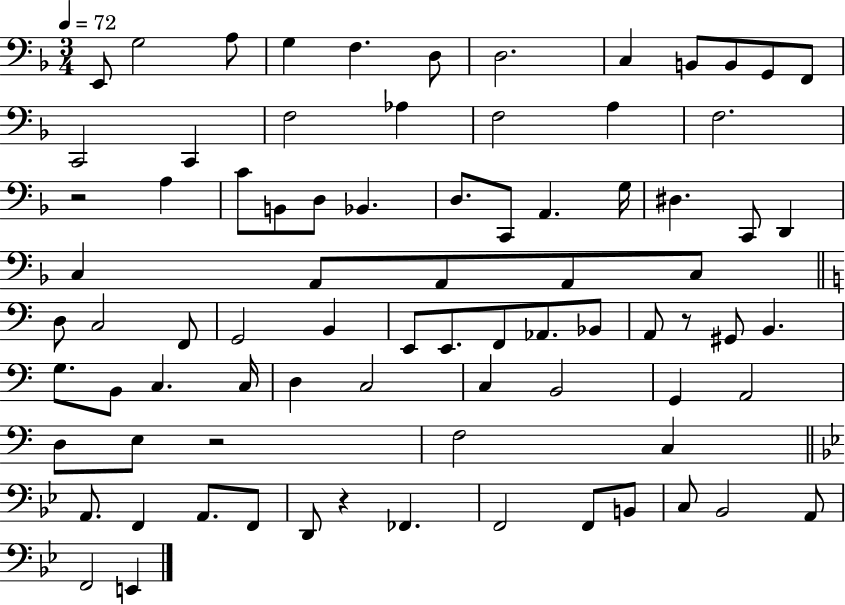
{
  \clef bass
  \numericTimeSignature
  \time 3/4
  \key f \major
  \tempo 4 = 72
  e,8 g2 a8 | g4 f4. d8 | d2. | c4 b,8 b,8 g,8 f,8 | \break c,2 c,4 | f2 aes4 | f2 a4 | f2. | \break r2 a4 | c'8 b,8 d8 bes,4. | d8. c,8 a,4. g16 | dis4. c,8 d,4 | \break c4 a,8 a,8 a,8 c8 | \bar "||" \break \key a \minor d8 c2 f,8 | g,2 b,4 | e,8 e,8. f,8 aes,8. bes,8 | a,8 r8 gis,8 b,4. | \break g8. b,8 c4. c16 | d4 c2 | c4 b,2 | g,4 a,2 | \break d8 e8 r2 | f2 c4 | \bar "||" \break \key g \minor a,8. f,4 a,8. f,8 | d,8 r4 fes,4. | f,2 f,8 b,8 | c8 bes,2 a,8 | \break f,2 e,4 | \bar "|."
}